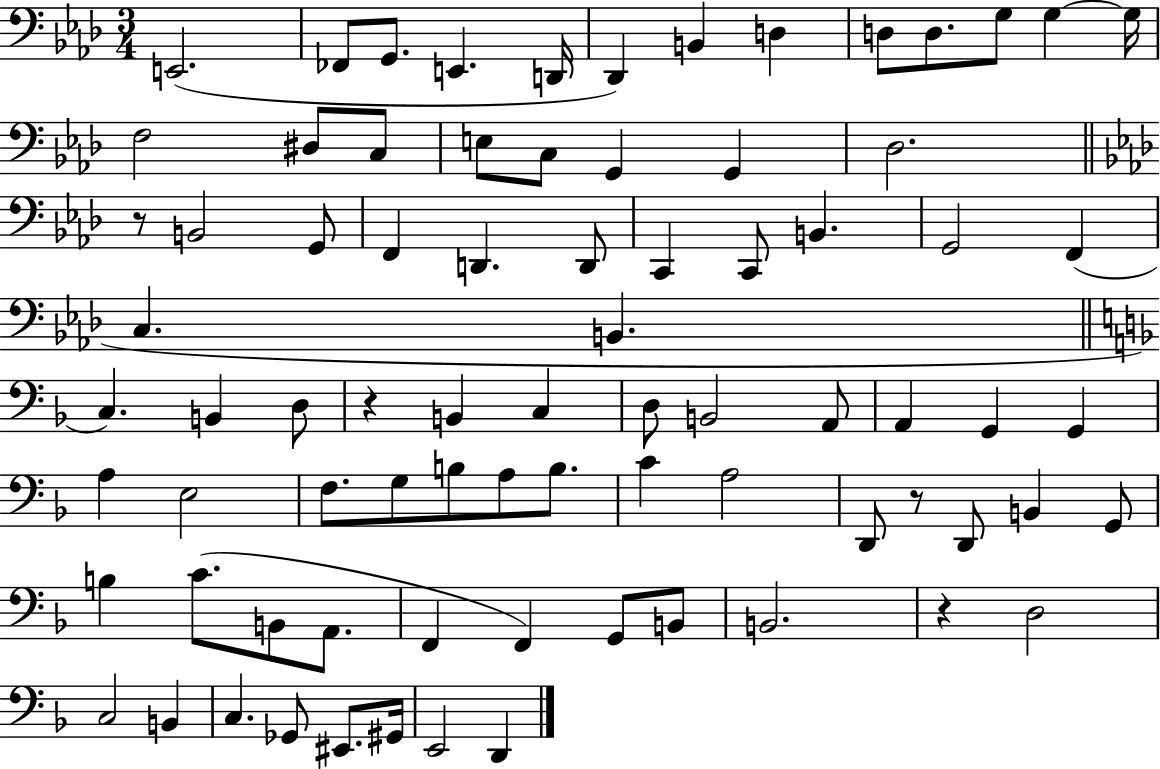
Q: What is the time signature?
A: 3/4